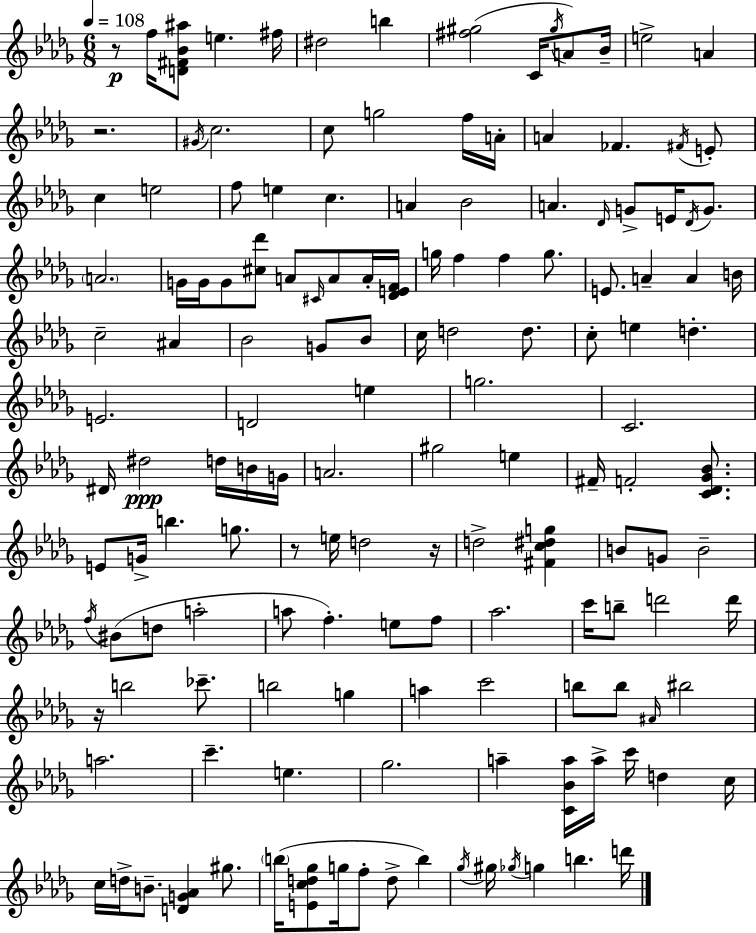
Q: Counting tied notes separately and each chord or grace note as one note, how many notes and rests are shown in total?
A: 147